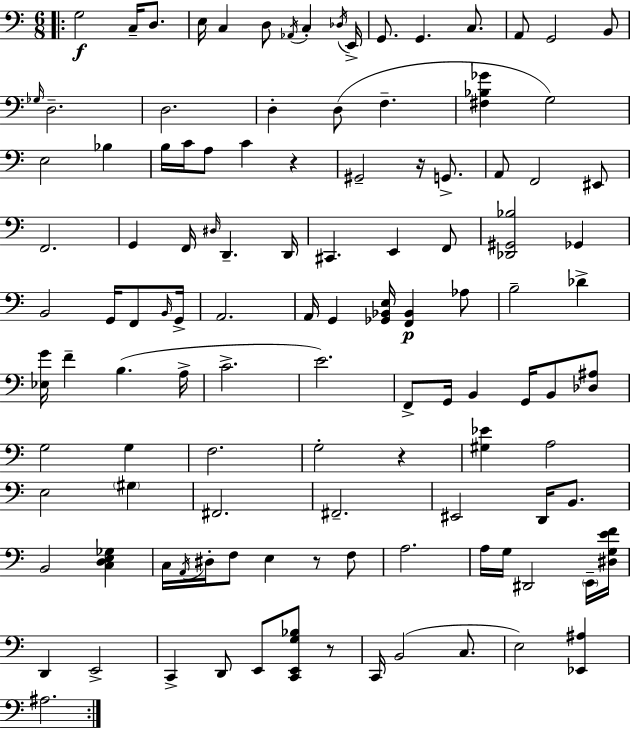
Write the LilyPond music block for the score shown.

{
  \clef bass
  \numericTimeSignature
  \time 6/8
  \key c \major
  \repeat volta 2 { \bar ".|:" g2\f c16-- d8. | e16 c4 d8 \acciaccatura { aes,16 } c4-. \acciaccatura { des16 } e,16-> | g,8. g,4. c8. | a,8 g,2 b,8 | \break \grace { ges16 } d2.-- | d2. | d4-. d8( f4.-- | <fis bes ges'>4 g2) | \break e2 bes4 | b16 c'16 a8 c'4 r4 | gis,2-- r16 g,8.-> | a,8 f,2 eis,8 | \break f,2. | g,4 f,16 \grace { dis16 } d,4.-- d,16 | cis,4. e,4 f,8 | <des, gis, bes>2 ges,4 | \break b,2 g,16 f,8 \grace { b,16 } g,16-> | a,2. | a,16 g,4 <ges, bes, e>16 <f, bes,>4\p aes8 | b2-- des'4-> | \break <ees g'>16 f'4-- b4.( a16-> | c'2.-> | e'2.) | f,8-> g,16 b,4 g,16 b,8 <des ais>8 | \break g2 g4 | f2. | g2-. r4 | <gis ees'>4 a2 | \break e2 \parenthesize gis4 | fis,2. | fis,2.-- | eis,2 d,16 b,8. | \break b,2 <c d e ges>4 | c16 \acciaccatura { a,16 } dis16-. f8 e4 r8 f8 | a2. | a16 g16 dis,2 \parenthesize e,16-- <dis g e' f'>16 | \break d,4 e,2-> | c,4-> d,8 e,8 <c, e, g bes>8 r8 | c,16 b,2( c8. | e2) <ees, ais>4 | \break ais2. | }
}